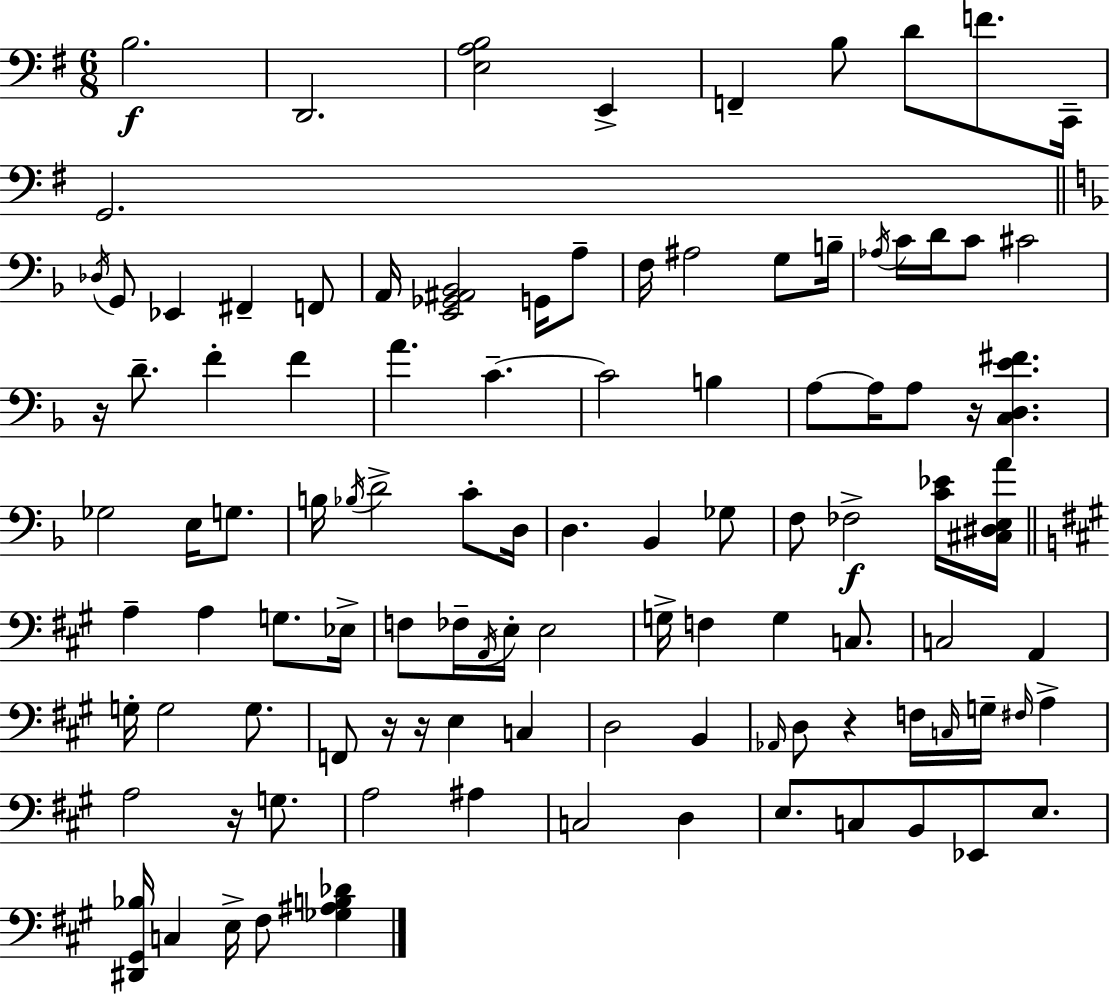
X:1
T:
M:6/8
L:1/8
K:G clef=bass
!f!B,6 | D,,6 | [E,A,B,]4 !accent!E,,2 | !tenuto!=F,,2 B, D =F3/2 !tenuto!C,,/2 |
G,,6 ||
K:F clef=bass
{/_D,/2} G,, _E,,2 !tenuto!^F,,2 =F,, | A,,/2 [E,,_G,,^A,,B,,]4 =G,,/2 !tenuto!=A, | F,/2 ^A,4 G, !tenuto!=B,/2 | {/_A,/2} C/2 D/2 C ^C4 |
z/2 !tenuto!D3/2 .F2 F2 | A3 !tenuto!C3- | C4 =B,2 | A,- A,/2 A, z/2 [C,D,E^F]3 |
_G,4 E,/2 =G,3/2 | =B,/2 {/_B,/2} !accent!D4 .C D,/2 | D,3 B,,2 _G, | F, !f!!accent!_F,4 [C_E]/2 [^C,^D,=E,A]/2 ||
K:A clef=bass
!tenuto!A,2 A,2 =G,3/2 !accent!_E,/2 | =F, !tenuto!_F,/2 {/A,,/2} .E,/2 E,4 | !accent!=G,/2 =F,2 =G,2 =C,3/2 | =C,4 A,,2 |
.=G,/2 =G,4 =G,3/2 | =F,, z/2 z/2 E,2 =C,2 | D,4 B,,2 | {_A,,/2} D, z2 =F,/2 {=C,/2} !tenuto!=G,/2 {^F,/2} !accent!=A,2 |
A,4 z/2 =G,3/2 | A,4 ^A,2 | =C,4 D,2 | E,3/2 =C, B,, _E,, =E,3/2 |
[^D,,G,,_B,]/2 =C,2 !accent!E,/2 F, [_G,^A,=B,_D]2 |]